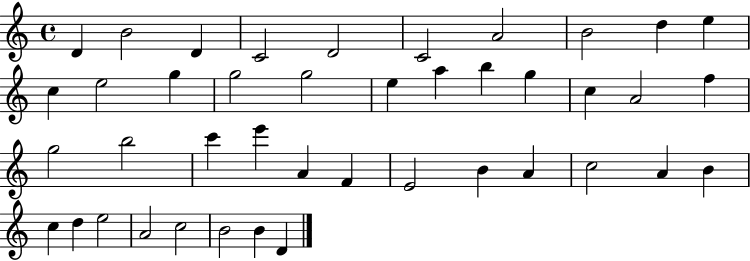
D4/q B4/h D4/q C4/h D4/h C4/h A4/h B4/h D5/q E5/q C5/q E5/h G5/q G5/h G5/h E5/q A5/q B5/q G5/q C5/q A4/h F5/q G5/h B5/h C6/q E6/q A4/q F4/q E4/h B4/q A4/q C5/h A4/q B4/q C5/q D5/q E5/h A4/h C5/h B4/h B4/q D4/q